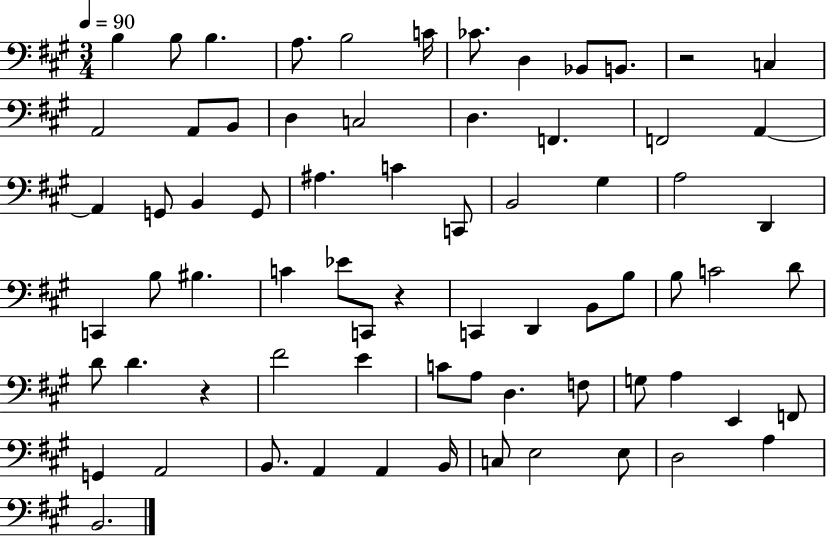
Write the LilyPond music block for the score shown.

{
  \clef bass
  \numericTimeSignature
  \time 3/4
  \key a \major
  \tempo 4 = 90
  b4 b8 b4. | a8. b2 c'16 | ces'8. d4 bes,8 b,8. | r2 c4 | \break a,2 a,8 b,8 | d4 c2 | d4. f,4. | f,2 a,4~ | \break a,4 g,8 b,4 g,8 | ais4. c'4 c,8 | b,2 gis4 | a2 d,4 | \break c,4 b8 bis4. | c'4 ees'8 c,8 r4 | c,4 d,4 b,8 b8 | b8 c'2 d'8 | \break d'8 d'4. r4 | fis'2 e'4 | c'8 a8 d4. f8 | g8 a4 e,4 f,8 | \break g,4 a,2 | b,8. a,4 a,4 b,16 | c8 e2 e8 | d2 a4 | \break b,2. | \bar "|."
}